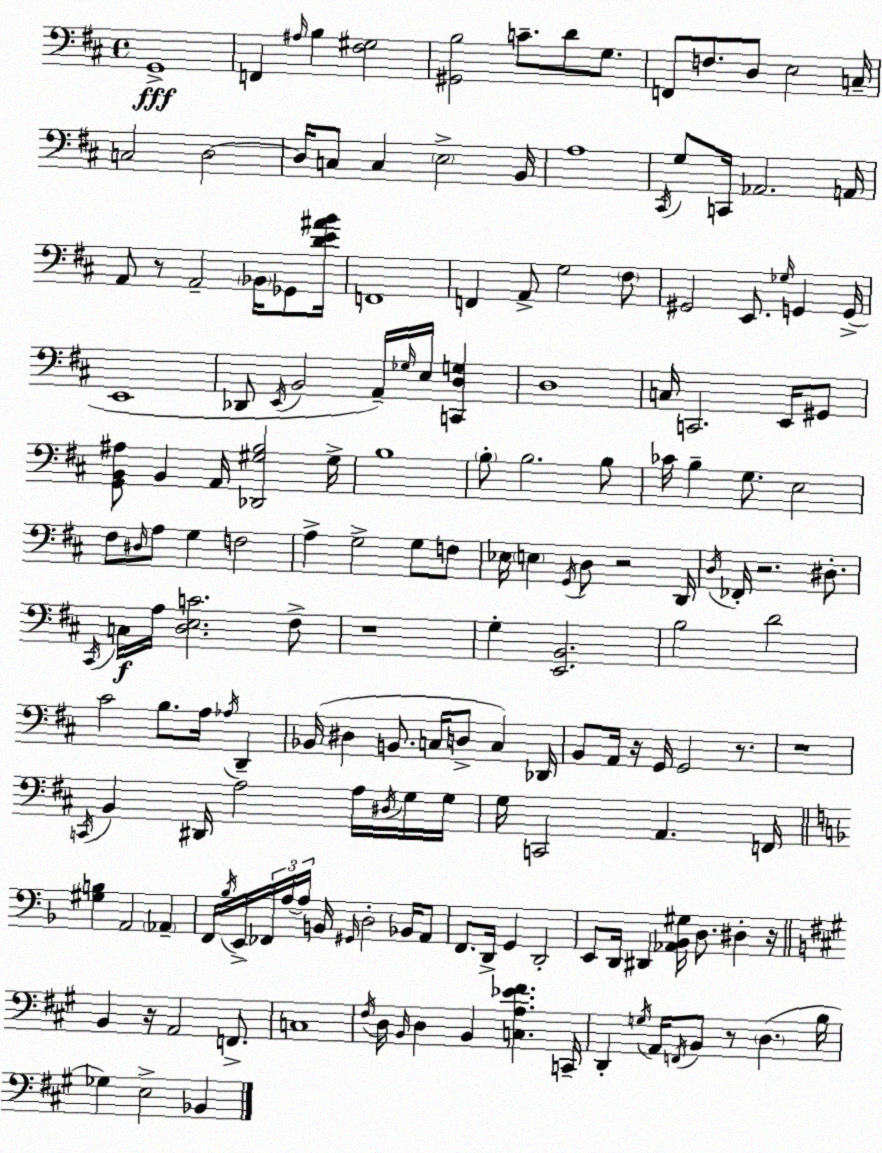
X:1
T:
M:C
L:1/8
K:D clef=bass
!fff!!accent!G,,8 | =F,,2 {^A,/2} B,2 [^F,^G,]4 | [^G,,B,]4 !tenuto!=C3/2 D =G,3/2 | =F,, =F,3/2 D, E,4 !tenuto!=C,/2 |
=C,4 D,4- | D,/2 =C, =C,2 !accent!E,4 B,,/2 | A,8 | {/C,,/2} G, =C,,/2 _A,,6 =A,,/2 |
A,, z !tenuto!A,,4 _B,,/2 _G,, [DE^A=B]/2 | =F,,8 | =F,,2 !accent!A,, G,4 ^F, | ^G,,4 E,,3/2 {_G,/2} =G,,2 (!accent!=G,,/2 |
E,,8 | _D,, {/E,,/2} B,,4 !tenuto!A,,/2) {_G,/2} E,/2 [=C,,=D,=G,]2 | D,8 | =C,/2 =C,,6 E,,/2 ^G,, |
[G,,B,,^A,] B,,2 =A,,/2 [_D,,^G,B,]4 !accent!^G,/2 | B,8 | .B, B,6 B, | _C/2 !tenuto!B,2 G,3/2 E,4 |
F, {^D,/2} A, G,2 =F,4 | !accent!A,2 !accent!G,4 G, =F, | _E,/2 =E,2 {/G,,/2} D, z4 D,,/2 | {/D,/2} ._F,,/2 z6 .^D,3/2 |
{/C,,/2} !f!=C,/2 A,/2 [D,E,=C]6 !accent!F, | z8 | .G,2 [E,,B,,]6 | B,4 D4 |
C4 B,3/2 A,/2 {/_A,/2} !tenuto!D,,2 | (_B,,/2 ^D,2 =B,,3/2 =C,/2 !accent!=D, =C,2) _D,,/2 | B,, A,,/2 z/2 G,,/2 G,,4 z3/2 | z8 |
{/=C,,/2} B,,2 ^D,,/2 A,4 A,/2 {/^D,/2} G,/2 G,/2 | G,/2 =C,,4 A,,3 =F,,/2 ||
K:F clef=bass
[^G,=B,]2 A,,4 !tenuto!_A,,2 | F,,/2 {/B,/2} !accent!E,,/2 (3_F,,/2 A,/2- A,/2 =B,,/2 {^G,,/2} .D,4 _B,,/2 A,, | F,,3/2 !accent!D,,/2 G,,2 .D,,4 | E,, D,,/2 ^D,,2 [_A,,B,,^G,]/2 =D,3/2 .^D,2 z/2 ||
K:A clef=bass
B,,2 z/2 A,,4 !accent!=F,,3/2 | =C,8 | {/F,/2} D,/2 {B,,/2} D,2 B,,2 [=C,A,_EF]3 !tenuto!=C,,/2 | .D,,2 {/=G,/2} A,,/2 {/=F,,/2} B,, z (D,3 B,/2 |
_G,2) !accent!E,4 _B,,2 |]